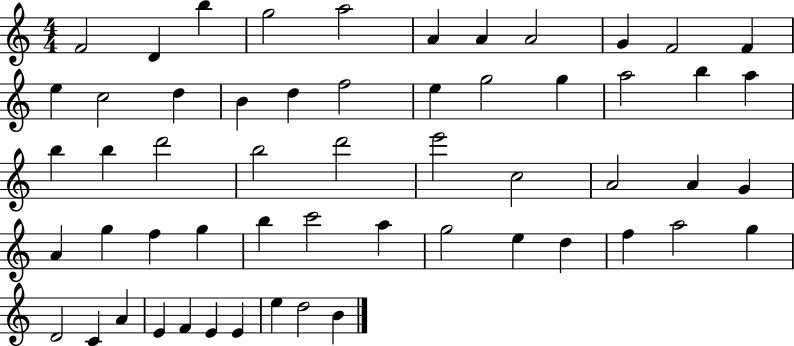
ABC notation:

X:1
T:
M:4/4
L:1/8
K:C
F4 D2 b2 | g4 a4 | A2 A2 A4 | G2 F4 F2 |
e2 c4 d2 | B2 d2 f4 | e2 g4 g2 | a4 b2 a2 |
b2 b2 d'4 | b4 d'4 | e'4 c4 | A4 A2 G2 |
A2 g2 f2 g2 | b2 c'4 a2 | g4 e2 d2 | f2 a4 g2 |
D4 C2 A2 | E2 F2 E2 E2 | e2 d4 B2 |]